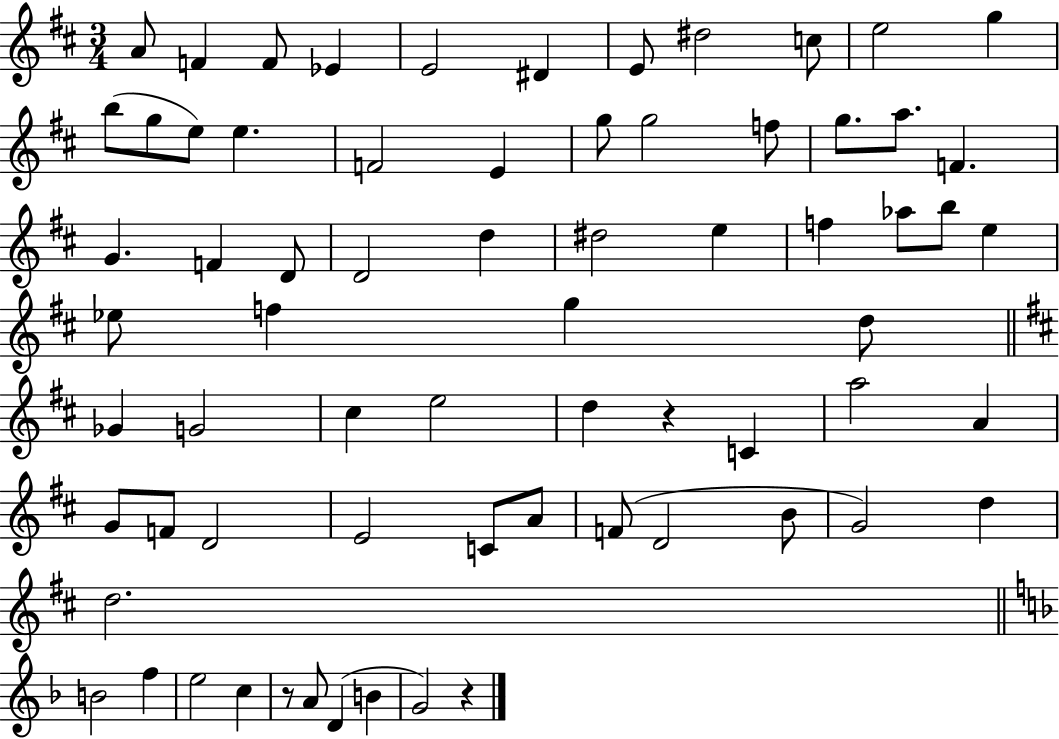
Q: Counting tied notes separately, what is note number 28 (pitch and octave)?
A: D5